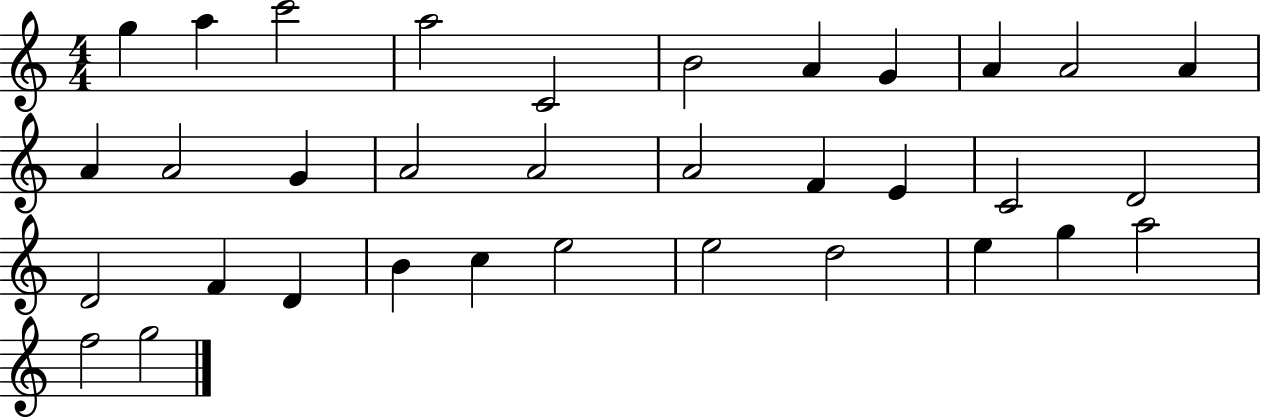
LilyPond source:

{
  \clef treble
  \numericTimeSignature
  \time 4/4
  \key c \major
  g''4 a''4 c'''2 | a''2 c'2 | b'2 a'4 g'4 | a'4 a'2 a'4 | \break a'4 a'2 g'4 | a'2 a'2 | a'2 f'4 e'4 | c'2 d'2 | \break d'2 f'4 d'4 | b'4 c''4 e''2 | e''2 d''2 | e''4 g''4 a''2 | \break f''2 g''2 | \bar "|."
}